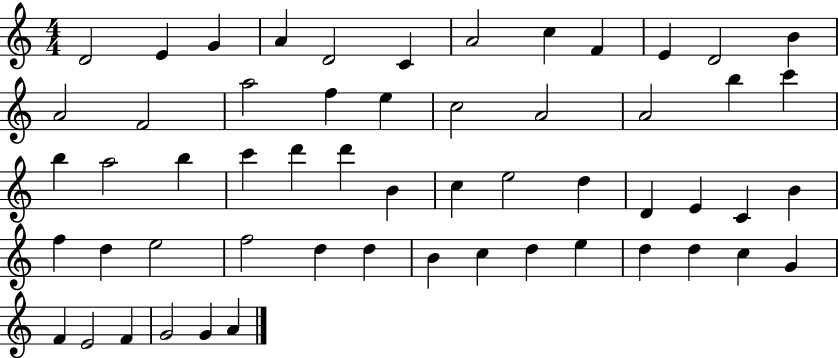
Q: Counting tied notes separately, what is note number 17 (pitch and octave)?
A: E5